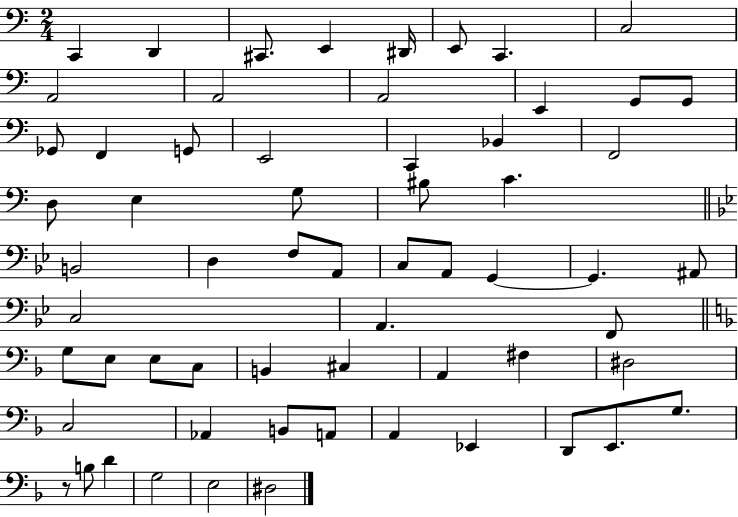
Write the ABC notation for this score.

X:1
T:
M:2/4
L:1/8
K:C clef=bass
C,,2 D,,2 | ^C,,3/2 E,,2 ^D,,/2 | E,, C,,3 | C,4 |
A,,4 | A,,4 | A,,4 | E,,2 G,, G,, |
_G,, F,,2 =G,, | E,,4 | C,,2 _B,,2 | F,,4 |
D, E,2 G, | ^B, C3 ||
K:Bb clef=bass
=B,,4 | D,2 F, A,, | C, A,, G,,2- | G,,3 ^A,, |
C,4 | A,,3 F,, ||
K:Dm clef=bass
G, E, E, C, | =B,,2 ^C,2 | A,,2 ^F,2 | ^D,4 |
C,4 | _A,,2 =B,, =A,, | A,,2 _E,,2 | D,, E,,3/2 G,3/2 |
z =B, D2 | G,4 | E,4 | ^D,4 |]